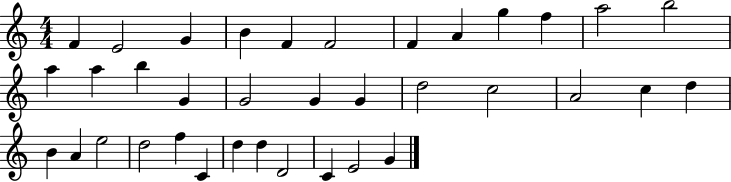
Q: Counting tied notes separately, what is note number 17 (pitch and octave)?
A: G4